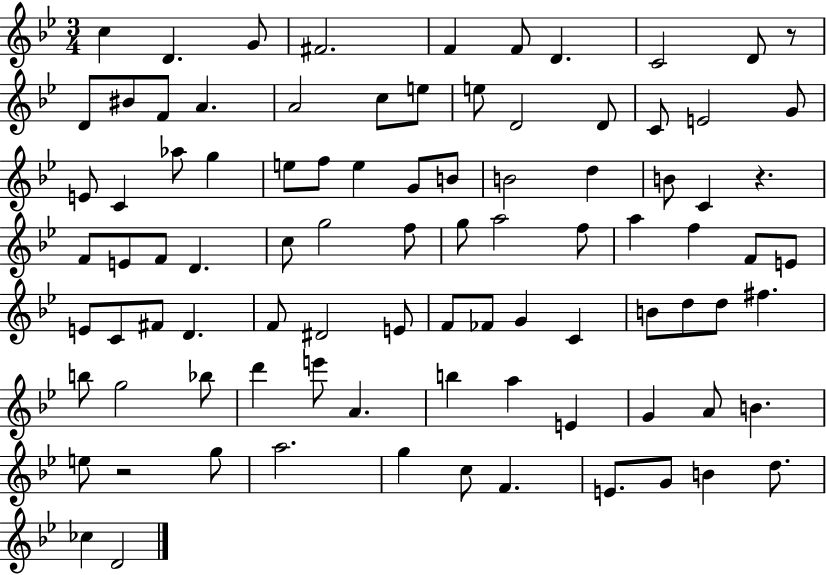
{
  \clef treble
  \numericTimeSignature
  \time 3/4
  \key bes \major
  c''4 d'4. g'8 | fis'2. | f'4 f'8 d'4. | c'2 d'8 r8 | \break d'8 bis'8 f'8 a'4. | a'2 c''8 e''8 | e''8 d'2 d'8 | c'8 e'2 g'8 | \break e'8 c'4 aes''8 g''4 | e''8 f''8 e''4 g'8 b'8 | b'2 d''4 | b'8 c'4 r4. | \break f'8 e'8 f'8 d'4. | c''8 g''2 f''8 | g''8 a''2 f''8 | a''4 f''4 f'8 e'8 | \break e'8 c'8 fis'8 d'4. | f'8 dis'2 e'8 | f'8 fes'8 g'4 c'4 | b'8 d''8 d''8 fis''4. | \break b''8 g''2 bes''8 | d'''4 e'''8 a'4. | b''4 a''4 e'4 | g'4 a'8 b'4. | \break e''8 r2 g''8 | a''2. | g''4 c''8 f'4. | e'8. g'8 b'4 d''8. | \break ces''4 d'2 | \bar "|."
}